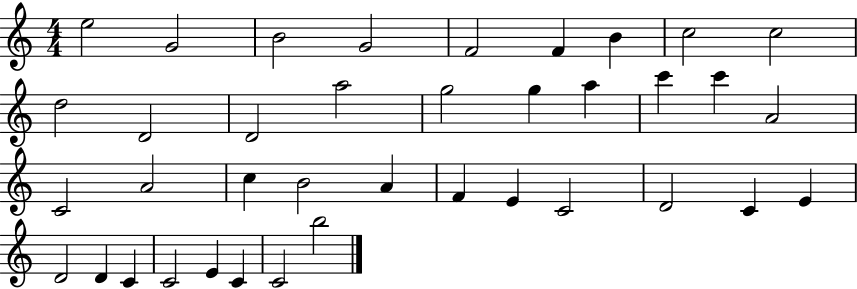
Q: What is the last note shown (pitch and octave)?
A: B5